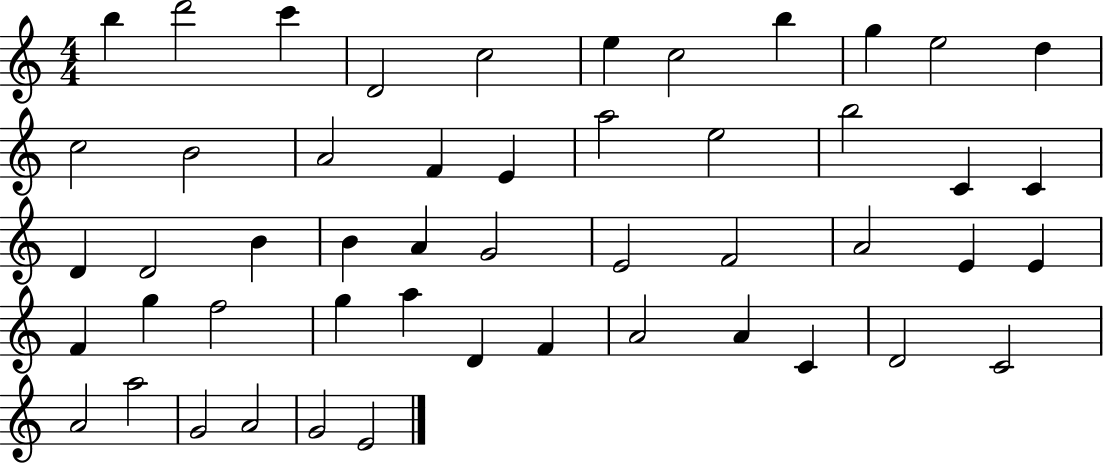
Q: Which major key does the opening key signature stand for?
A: C major